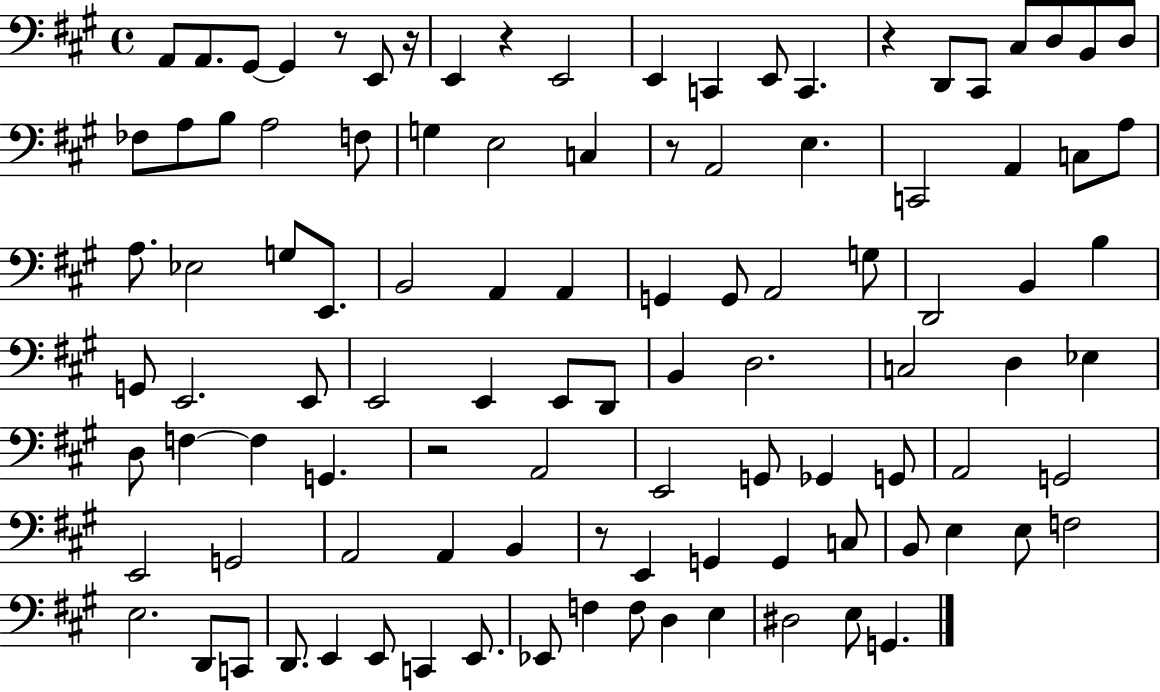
{
  \clef bass
  \time 4/4
  \defaultTimeSignature
  \key a \major
  a,8 a,8. gis,8~ gis,4 r8 e,8 r16 | e,4 r4 e,2 | e,4 c,4 e,8 c,4. | r4 d,8 cis,8 cis8 d8 b,8 d8 | \break fes8 a8 b8 a2 f8 | g4 e2 c4 | r8 a,2 e4. | c,2 a,4 c8 a8 | \break a8. ees2 g8 e,8. | b,2 a,4 a,4 | g,4 g,8 a,2 g8 | d,2 b,4 b4 | \break g,8 e,2. e,8 | e,2 e,4 e,8 d,8 | b,4 d2. | c2 d4 ees4 | \break d8 f4~ f4 g,4. | r2 a,2 | e,2 g,8 ges,4 g,8 | a,2 g,2 | \break e,2 g,2 | a,2 a,4 b,4 | r8 e,4 g,4 g,4 c8 | b,8 e4 e8 f2 | \break e2. d,8 c,8 | d,8. e,4 e,8 c,4 e,8. | ees,8 f4 f8 d4 e4 | dis2 e8 g,4. | \break \bar "|."
}